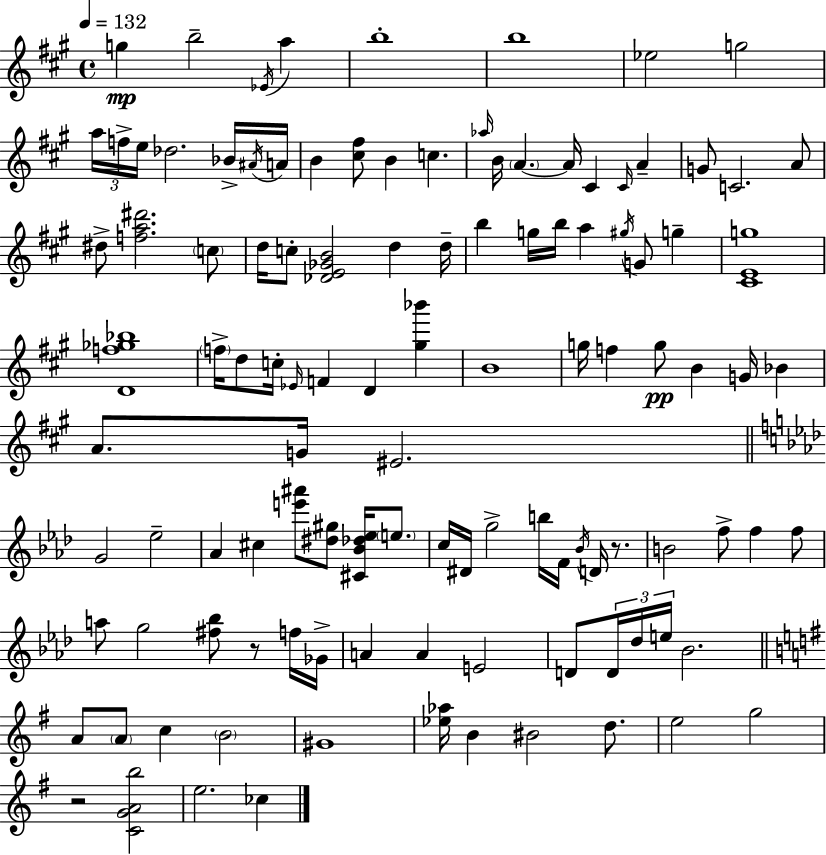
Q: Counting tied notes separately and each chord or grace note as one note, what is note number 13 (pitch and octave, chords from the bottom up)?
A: Bb4